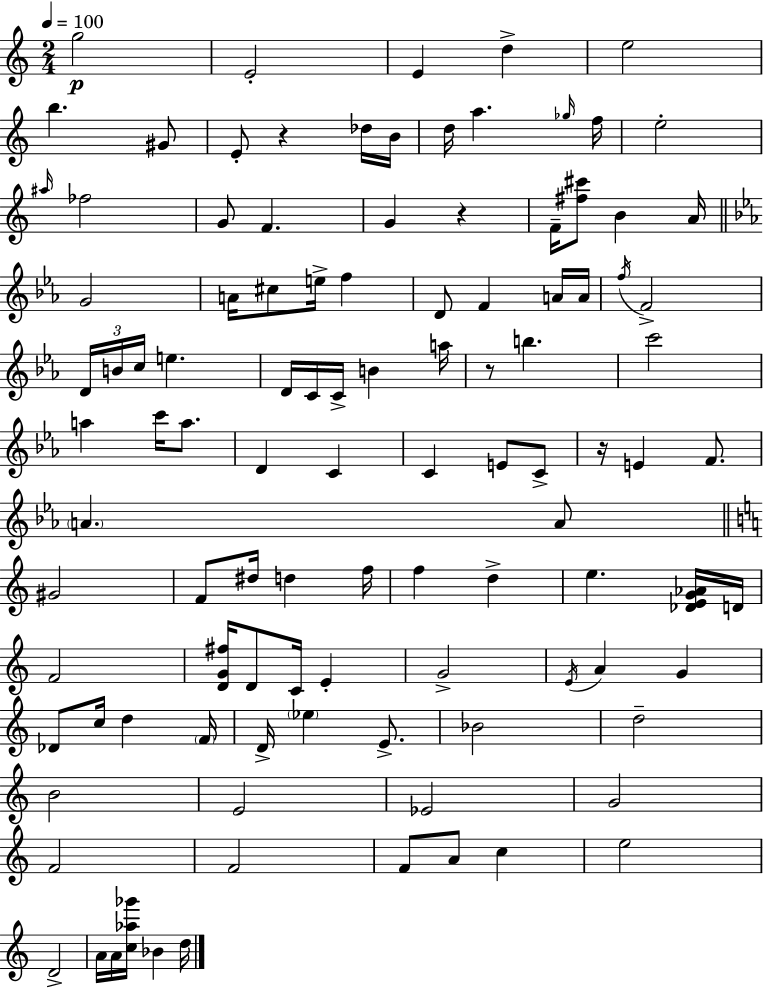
{
  \clef treble
  \numericTimeSignature
  \time 2/4
  \key c \major
  \tempo 4 = 100
  g''2\p | e'2-. | e'4 d''4-> | e''2 | \break b''4. gis'8 | e'8-. r4 des''16 b'16 | d''16 a''4. \grace { ges''16 } f''16 | e''2-. | \break \grace { ais''16 } fes''2 | g'8 f'4. | g'4 r4 | f'16-- <fis'' cis'''>8 b'4 a'16 | \break \bar "||" \break \key c \minor g'2 | a'16 cis''8 e''16-> f''4 | d'8 f'4 a'16 a'16 | \acciaccatura { f''16 } f'2-> | \break \tuplet 3/2 { d'16 b'16 c''16 } e''4. | d'16 c'16 c'16-> b'4 a''16 | r8 b''4. | c'''2 | \break a''4 c'''16 a''8. | d'4 c'4 | c'4 e'8 c'8-> | r16 e'4 f'8. | \break \parenthesize a'4. a'8 | \bar "||" \break \key c \major gis'2 | f'8 dis''16 d''4 f''16 | f''4 d''4-> | e''4. <des' e' g' aes'>16 d'16 | \break f'2 | <d' g' fis''>16 d'8 c'16 e'4-. | g'2-> | \acciaccatura { e'16 } a'4 g'4 | \break des'8 c''16 d''4 \parenthesize f'16 | d'16-> \parenthesize ees''4 e'8.-> | bes'2 | d''2-- | \break b'2 | e'2 | ees'2 | g'2 | \break f'2 | f'2 | f'8 a'8 c''4 | e''2 | \break d'2-> | a'16 a'16 <c'' aes'' ges'''>16 bes'4 d''16 | \bar "|."
}